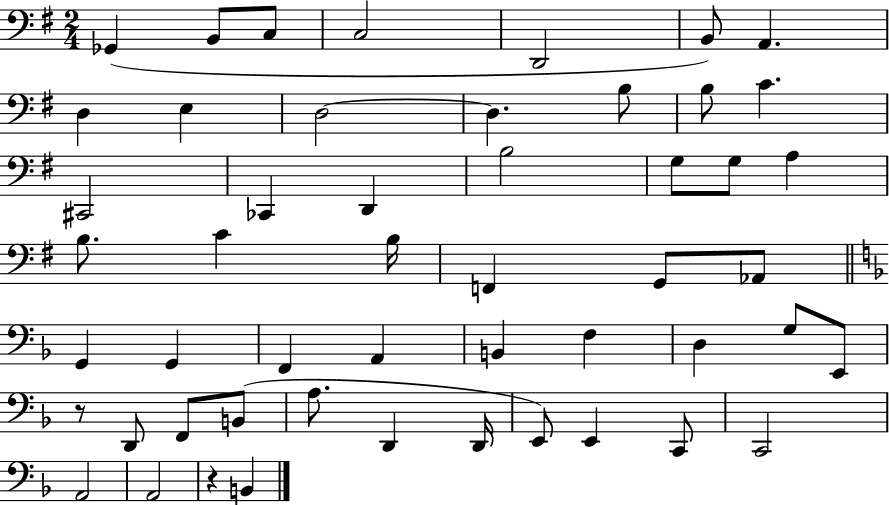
X:1
T:
M:2/4
L:1/8
K:G clef=bass
(_G,,2 B,, C, | C,4 | D,,4 | B,,) A,,3 |
D,2 E,2 | D,4- | D,3 B, | B, C3 |
^C,,4 | _C,,2 D,,2 | B,4 | G, G, A,2 |
B,3/2 C2 B,/2 | =F,,2 G,, _A,, ||
K:F clef=bass
G,,2 G,,2 | F,,2 A,,2 | =B,,2 F,2 | D,2 G, E,, |
z D,, F,, (=B,, | A,3/2 D,,2 D,,/2 | E,,) E,,2 C,, | C,,4 |
A,,4 | A,,4 | z2 =B,,2 |]